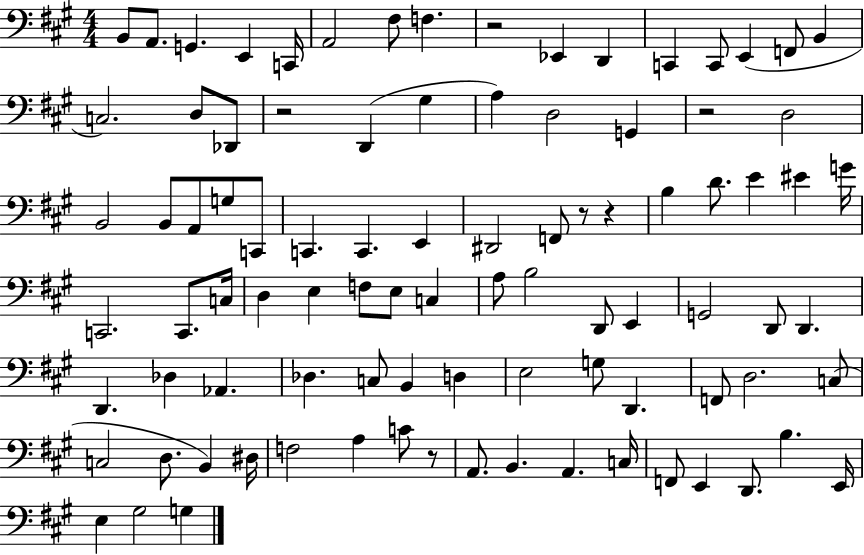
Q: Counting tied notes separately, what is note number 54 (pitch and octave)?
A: D2